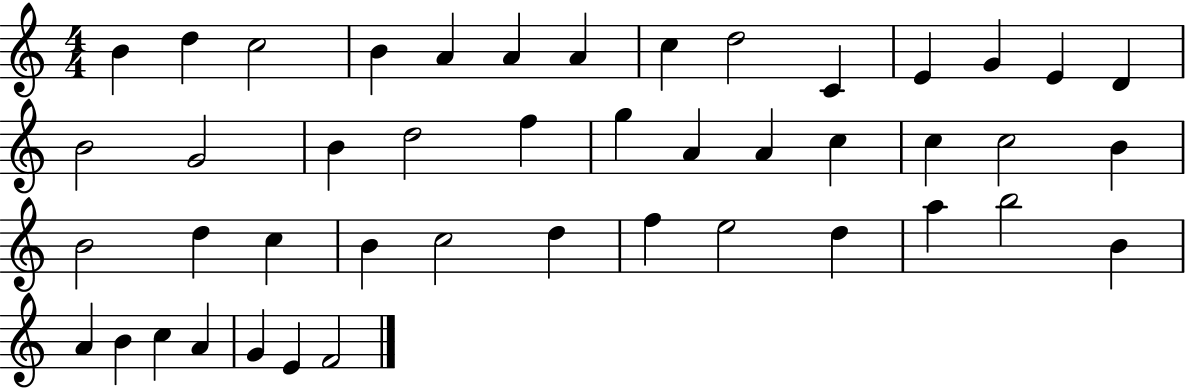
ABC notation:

X:1
T:
M:4/4
L:1/8
K:C
B2 d2 c4 | B2 A2 A2 A2 | c2 d4 C2 | E2 G2 E2 D2 |
B4 G4 | B2 d4 f2 | g2 A2 A2 c2 | c2 c4 B2 |
B4 d2 c2 | B2 c4 d2 | f2 e4 d2 | a2 b4 B2 |
A2 B2 c2 A2 | G2 E2 F4 |]